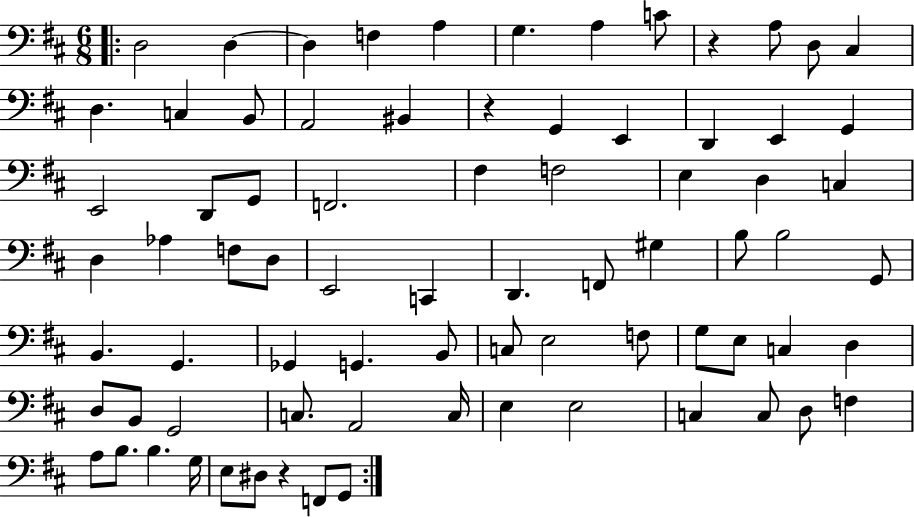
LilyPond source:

{
  \clef bass
  \numericTimeSignature
  \time 6/8
  \key d \major
  \repeat volta 2 { \bar ".|:" d2 d4~ | d4 f4 a4 | g4. a4 c'8 | r4 a8 d8 cis4 | \break d4. c4 b,8 | a,2 bis,4 | r4 g,4 e,4 | d,4 e,4 g,4 | \break e,2 d,8 g,8 | f,2. | fis4 f2 | e4 d4 c4 | \break d4 aes4 f8 d8 | e,2 c,4 | d,4. f,8 gis4 | b8 b2 g,8 | \break b,4. g,4. | ges,4 g,4. b,8 | c8 e2 f8 | g8 e8 c4 d4 | \break d8 b,8 g,2 | c8. a,2 c16 | e4 e2 | c4 c8 d8 f4 | \break a8 b8. b4. g16 | e8 dis8 r4 f,8 g,8 | }
}